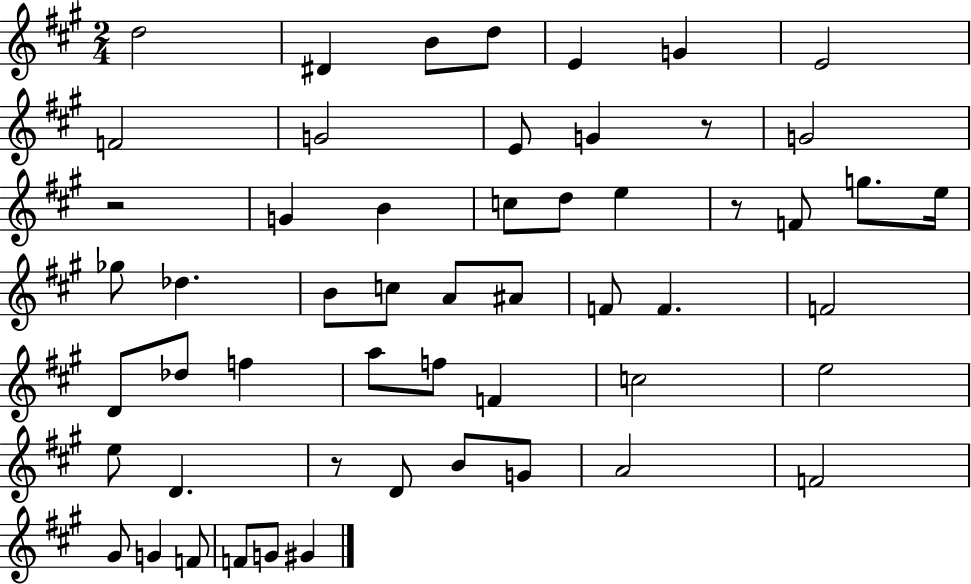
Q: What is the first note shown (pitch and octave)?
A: D5